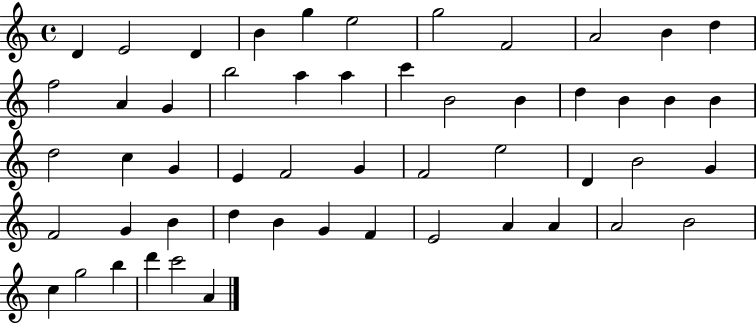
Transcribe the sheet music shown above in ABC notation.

X:1
T:
M:C
L:1/8
K:C
D2 E4 D2 | B2 g2 e4 | g4 F4 | A4 B2 d2 |
f4 A2 G2 | b4 a2 a2 | c'2 B4 B2 | d2 B2 B2 B2 |
d4 c2 G2 | E2 F4 G2 | F4 e4 | D2 B4 G2 |
F4 G2 B2 | d2 B2 G2 F2 | E4 A2 A2 | A4 B4 |
c2 g4 b2 | d'2 c'4 A2 |]